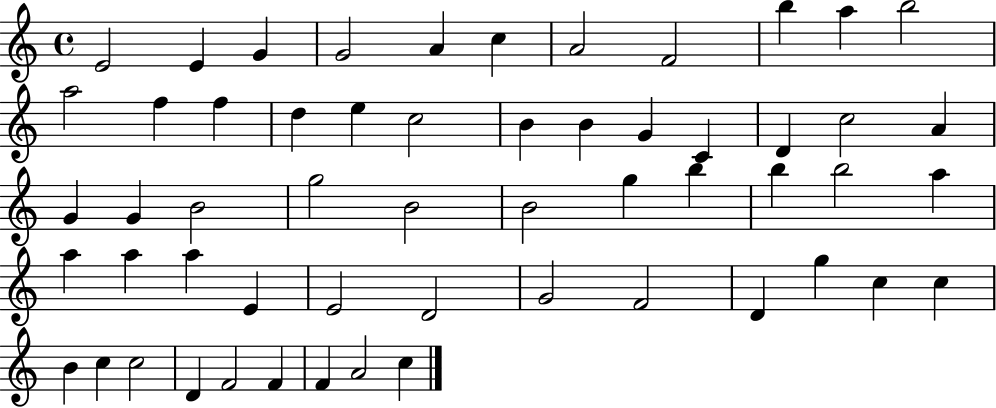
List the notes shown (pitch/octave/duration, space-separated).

E4/h E4/q G4/q G4/h A4/q C5/q A4/h F4/h B5/q A5/q B5/h A5/h F5/q F5/q D5/q E5/q C5/h B4/q B4/q G4/q C4/q D4/q C5/h A4/q G4/q G4/q B4/h G5/h B4/h B4/h G5/q B5/q B5/q B5/h A5/q A5/q A5/q A5/q E4/q E4/h D4/h G4/h F4/h D4/q G5/q C5/q C5/q B4/q C5/q C5/h D4/q F4/h F4/q F4/q A4/h C5/q